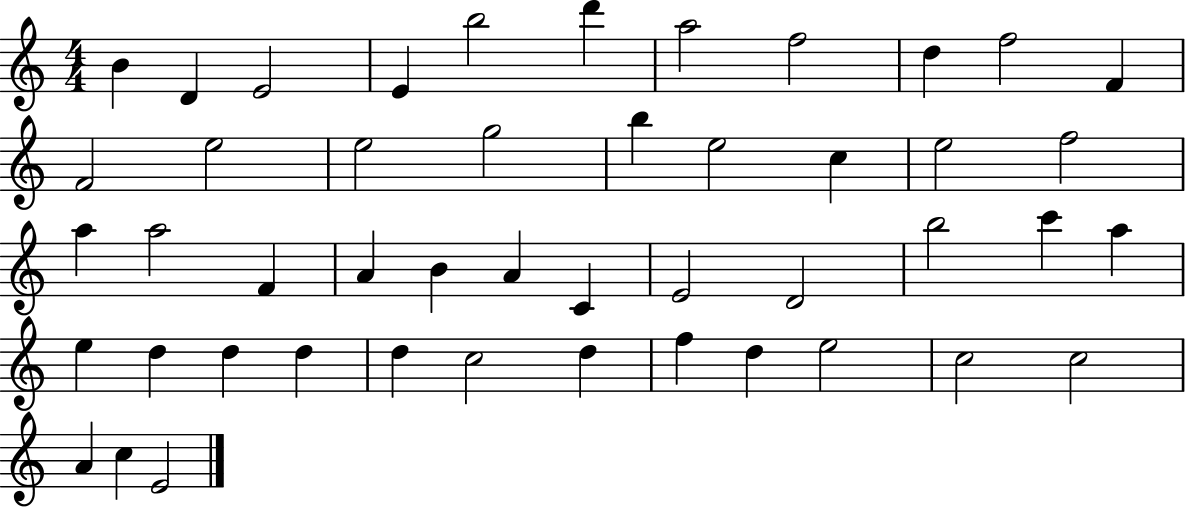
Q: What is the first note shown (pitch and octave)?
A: B4